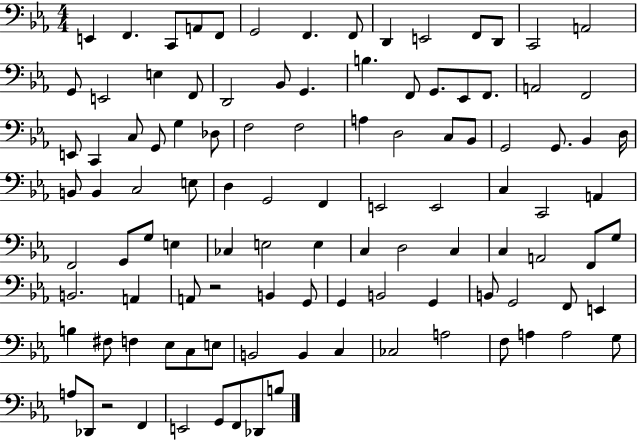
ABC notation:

X:1
T:
M:4/4
L:1/8
K:Eb clef=bass
=E,,2 F,,3 C,, =A,, F,, | G,,4 F,,3 F,, | D,,2 =E,,4 F,, D,, | C,,4 =A,,4 |
G,, =E,,4 =E,2 F,, | D,,4 B,, G,,3 | =B,3 F,, G,,3/2 E,, F,,3/2 | =A,,4 F,,4 |
=E,, C,,2 C, G,, G,2 _D, | F,4 F,4 | =A,2 D,4 C, B,, | G,,4 G,,3/2 B,,2 D,/2 |
=B,, =B,,2 C,4 =E, | D,2 G,,4 F,,2 | =E,,4 =E,,4 | C,2 C,,4 =A,,2 |
F,,4 G,, G, =E,2 | _C,2 =E,4 =E,2 | C,2 D,4 C,2 | C,2 =A,,4 F,, G, |
=B,,6 =A,,2 | =A,, z4 =B,,2 G,, | G,,2 =B,,4 G,,2 | =B,, G,,4 F,, =E,,2 |
=B,2 ^F, =F,2 E, C, =E, | =B,,4 =B,,2 C,2 | _C,4 =A,4 | F, =A,2 =A,4 G, |
=A, _D,, z4 F,,2 | =E,,4 G,, F,, _D,, =B, |]